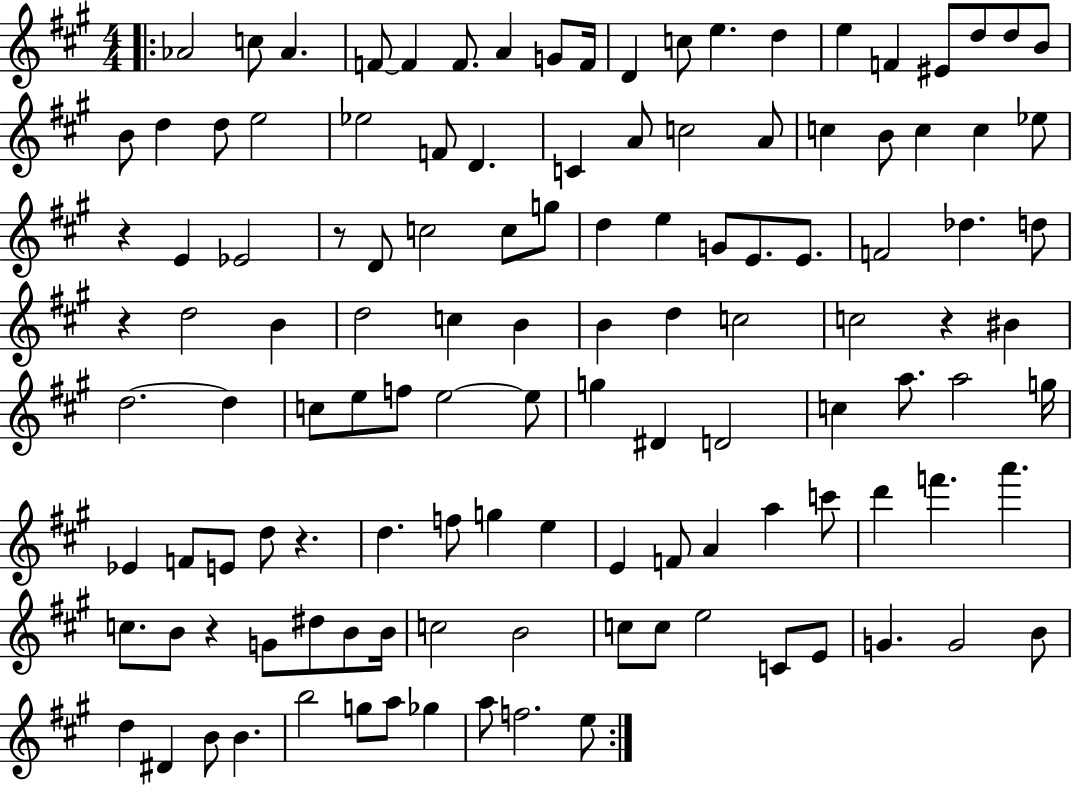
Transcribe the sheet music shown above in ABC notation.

X:1
T:
M:4/4
L:1/8
K:A
|: _A4 =c _A3 | =F- =F2 =F3/2 A2 =G =F/2 | D2 =c e3 d2 | e2 =F2 ^E d d B |
B d2 d e4 | _e4 =F D3 | =C2 A =c4 A | =c2 B =c2 =c2 _e |
z2 E2 _E4 | z D =c4 =c =g | d2 e2 =G E3/2 E3/2 | =F4 _d3 =d |
z2 d4 B2 | d4 =c2 B2 | B2 d2 =c4 | =c4 z2 ^B2 |
d6- d2 | =c e =f e4- e | =g2 ^D2 =D4 | =c2 a3/2 a4 =g/2 |
_E2 =F =E d z3 | d3 =f =g2 e2 | E2 =F A2 a2 =c' | d'2 =f'3 a'3 |
=c3/2 B z2 =G ^d B B/2 | =c4 B4 | =c =c e4 =C E | =G3 =G4 B |
d2 ^D2 B B3 | b4 =g a _g2 | a =f6 e :|